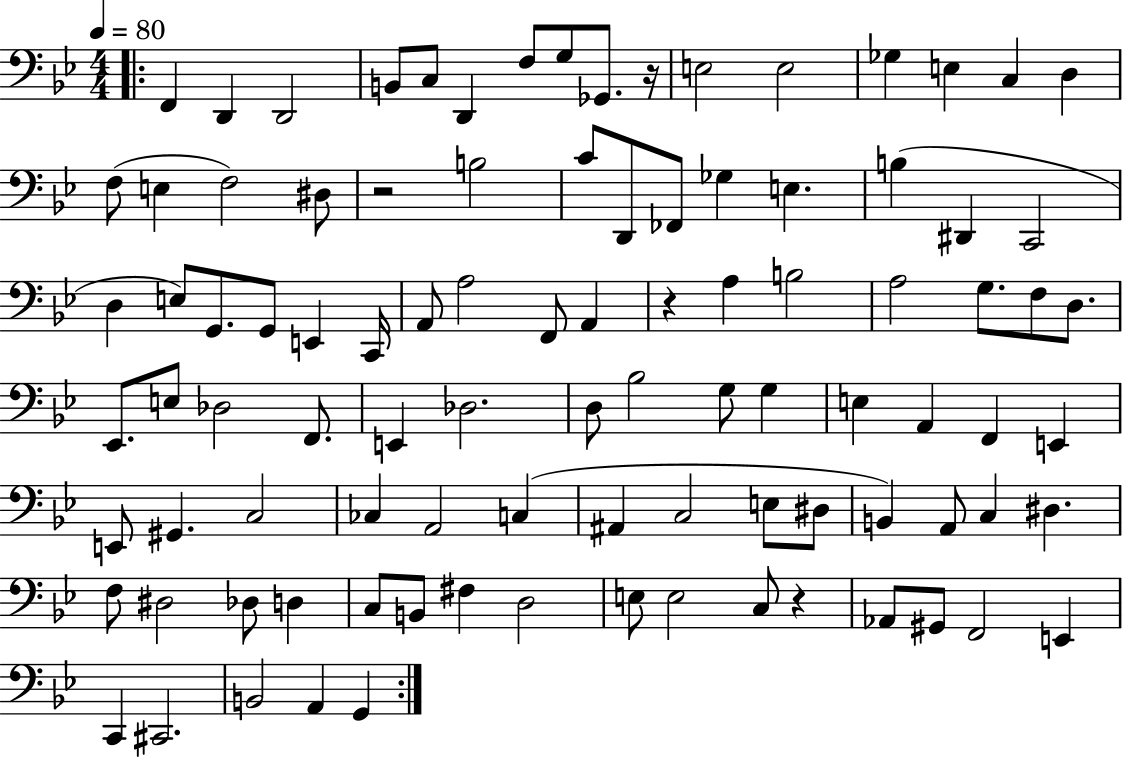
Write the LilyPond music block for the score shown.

{
  \clef bass
  \numericTimeSignature
  \time 4/4
  \key bes \major
  \tempo 4 = 80
  \repeat volta 2 { \bar ".|:" f,4 d,4 d,2 | b,8 c8 d,4 f8 g8 ges,8. r16 | e2 e2 | ges4 e4 c4 d4 | \break f8( e4 f2) dis8 | r2 b2 | c'8 d,8 fes,8 ges4 e4. | b4( dis,4 c,2 | \break d4 e8) g,8. g,8 e,4 c,16 | a,8 a2 f,8 a,4 | r4 a4 b2 | a2 g8. f8 d8. | \break ees,8. e8 des2 f,8. | e,4 des2. | d8 bes2 g8 g4 | e4 a,4 f,4 e,4 | \break e,8 gis,4. c2 | ces4 a,2 c4( | ais,4 c2 e8 dis8 | b,4) a,8 c4 dis4. | \break f8 dis2 des8 d4 | c8 b,8 fis4 d2 | e8 e2 c8 r4 | aes,8 gis,8 f,2 e,4 | \break c,4 cis,2. | b,2 a,4 g,4 | }
}